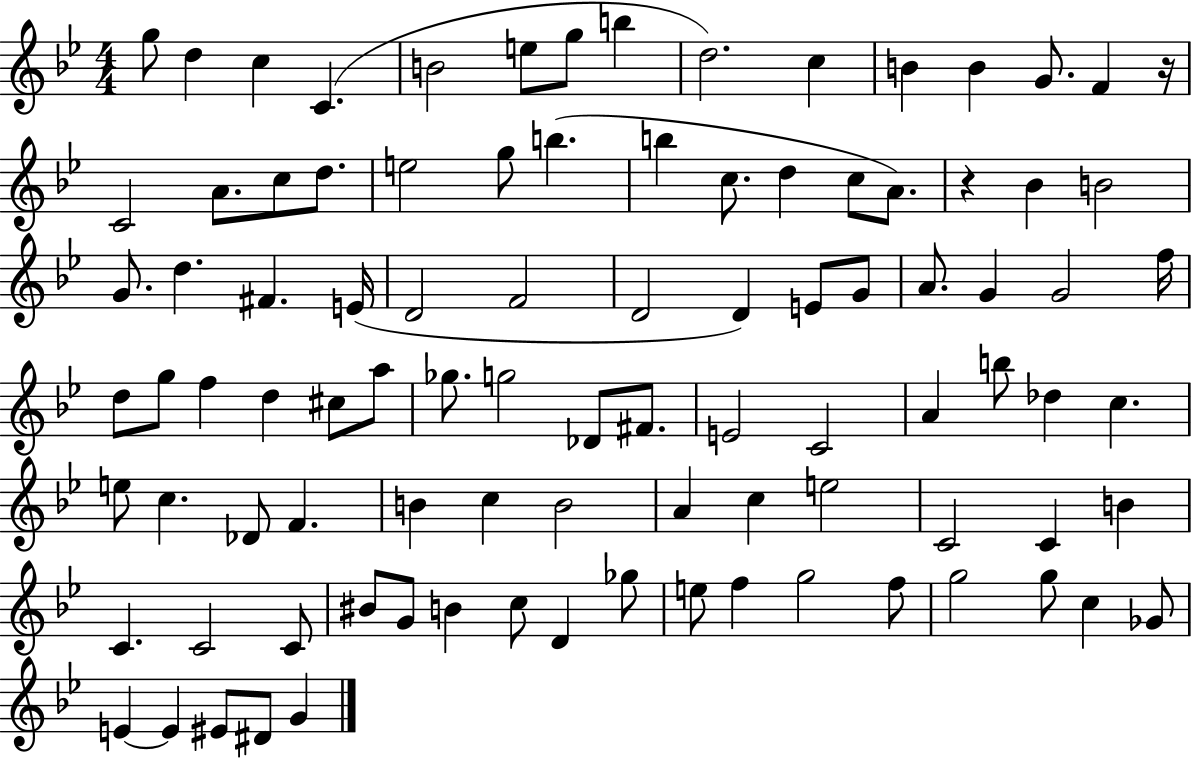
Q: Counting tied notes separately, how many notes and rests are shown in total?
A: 95